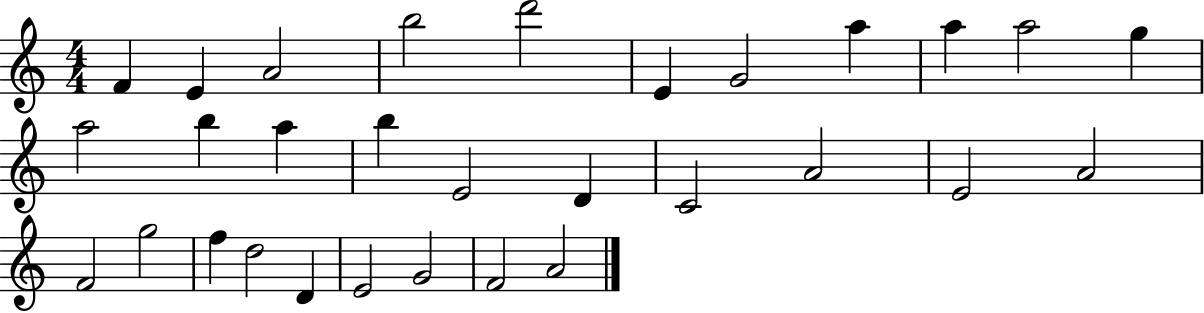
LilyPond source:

{
  \clef treble
  \numericTimeSignature
  \time 4/4
  \key c \major
  f'4 e'4 a'2 | b''2 d'''2 | e'4 g'2 a''4 | a''4 a''2 g''4 | \break a''2 b''4 a''4 | b''4 e'2 d'4 | c'2 a'2 | e'2 a'2 | \break f'2 g''2 | f''4 d''2 d'4 | e'2 g'2 | f'2 a'2 | \break \bar "|."
}